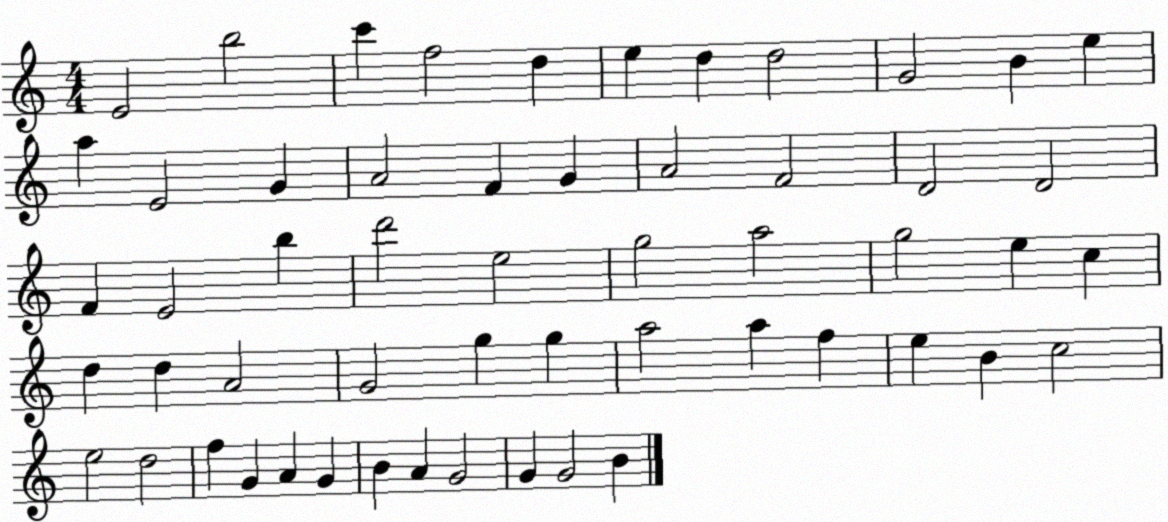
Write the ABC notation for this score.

X:1
T:
M:4/4
L:1/8
K:C
E4 b4 | c'2 f4 d2 | e2 d2 d4 | G4 B2 e2 |
a2 E4 G2 | A4 F2 G2 | A4 F4 | D4 D4 |
F2 E4 b2 | d'4 e4 | g4 a4 | g4 e2 c2 |
d2 d2 A4 | G4 g2 g2 | a4 a2 f2 | e2 B2 c4 |
e4 d4 | f2 G2 A2 G2 | B2 A2 G4 | G2 G4 B2 |]